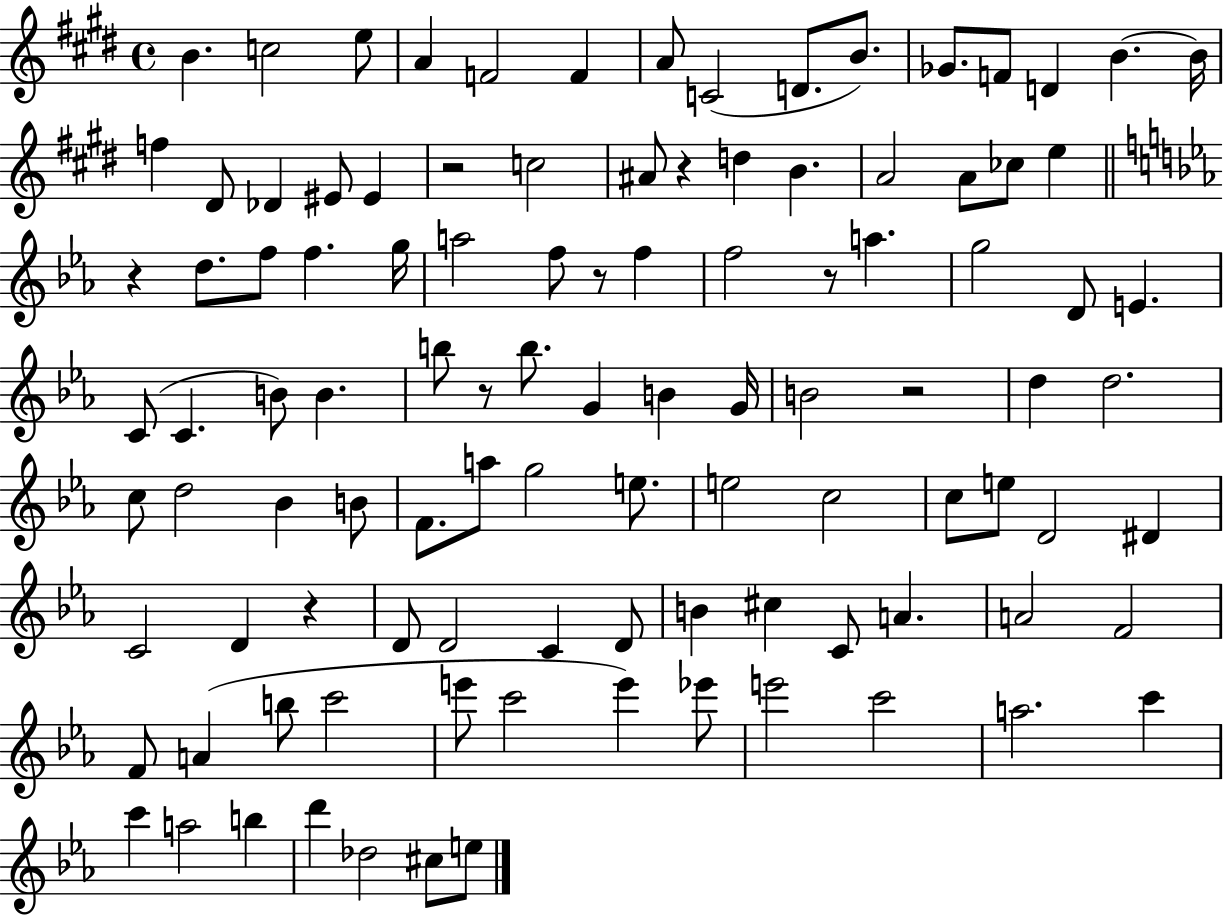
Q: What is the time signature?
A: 4/4